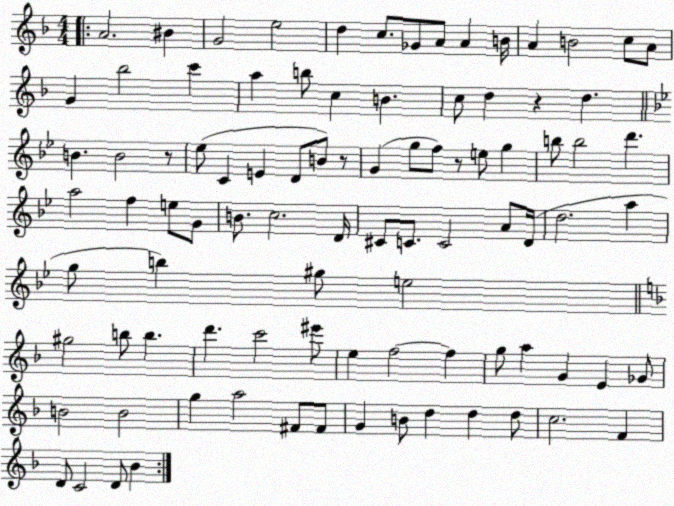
X:1
T:
M:4/4
L:1/8
K:F
|: A6 ^B2 | G4 e4 | d2 c3/2 _G A A2 =B/2 | A2 =B4 c A |
G2 b4 c'2 | a2 =b c2 =B3 | c d2 z2 d3 ||
K:Bb
=B3 =B4 z | (e C2 =E2 D =B) z | (G2 g f) z =e g2 | =b =b4 d'3 |
a4 f2 =e G | =B3/2 c6 D/2 | ^C =C3/2 =C4 A (D/2 | d6 a2 |
g =b2) ^g =e4 ||
K:F
^g4 =b =b3 | d'3 c'4 ^e' | e2 f4- f2 | g a2 G2 E2 _G |
=B4 =B4 | g2 a4 ^F ^F | G2 =B d2 d2 d | c6 F2 |
D C4 D B2 :|